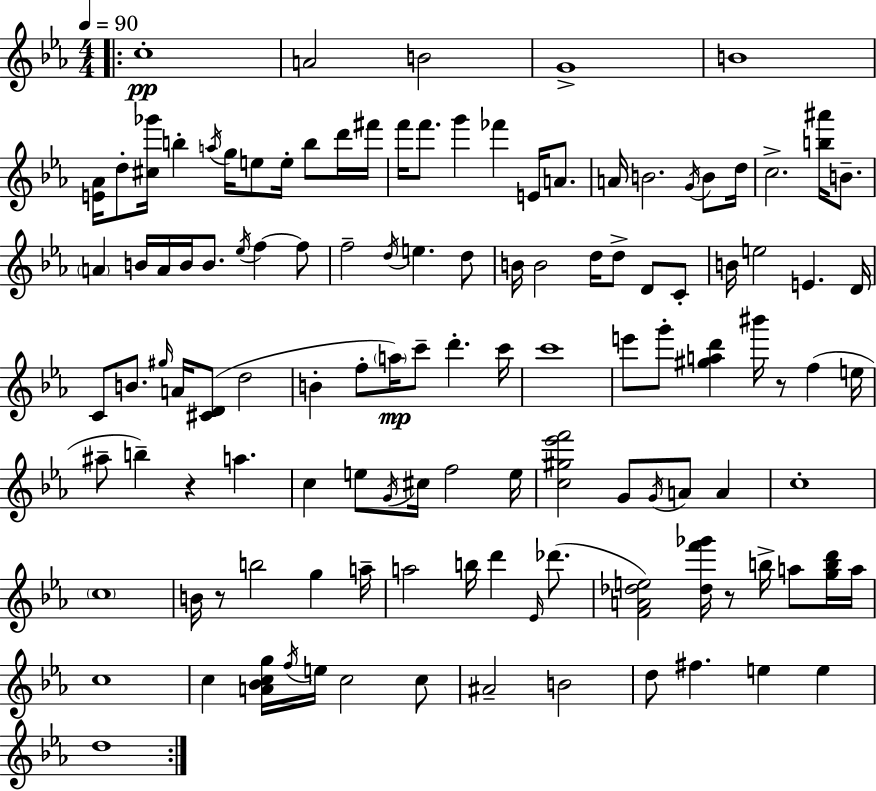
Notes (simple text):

C5/w A4/h B4/h G4/w B4/w [E4,Ab4]/s D5/e [C#5,Gb6]/s B5/q {A5/s} G5/s E5/e E5/s B5/e D6/s F#6/s F6/s F6/e. G6/q Fb6/q E4/s A4/e. A4/s B4/h. {G4/s} B4/e D5/s C5/h. [B5,A#6]/s B4/e. A4/q B4/s A4/s B4/s B4/e. {Eb5/s} F5/q F5/e F5/h {D5/s} E5/q. D5/e B4/s B4/h D5/s D5/e D4/e C4/e B4/s E5/h E4/q. D4/s C4/e B4/e. {G#5/s} A4/s [C#4,D4]/e D5/h B4/q F5/e A5/s C6/e D6/q. C6/s C6/w E6/e G6/e [G#5,A5,D6]/q B#6/s R/e F5/q E5/s A#5/e B5/q R/q A5/q. C5/q E5/e {G4/s} C#5/s F5/h E5/s [C5,G#5,Eb6,F6]/h G4/e {G4/s} A4/e A4/q C5/w C5/w B4/s R/e B5/h G5/q A5/s A5/h B5/s D6/q {Eb4/s} Db6/e. [F4,A4,Db5,E5]/h [Db5,F6,Gb6]/s R/e B5/s A5/e [G5,B5,D6]/s A5/s C5/w C5/q [A4,Bb4,C5,G5]/s {F5/s} E5/s C5/h C5/e A#4/h B4/h D5/e F#5/q. E5/q E5/q D5/w